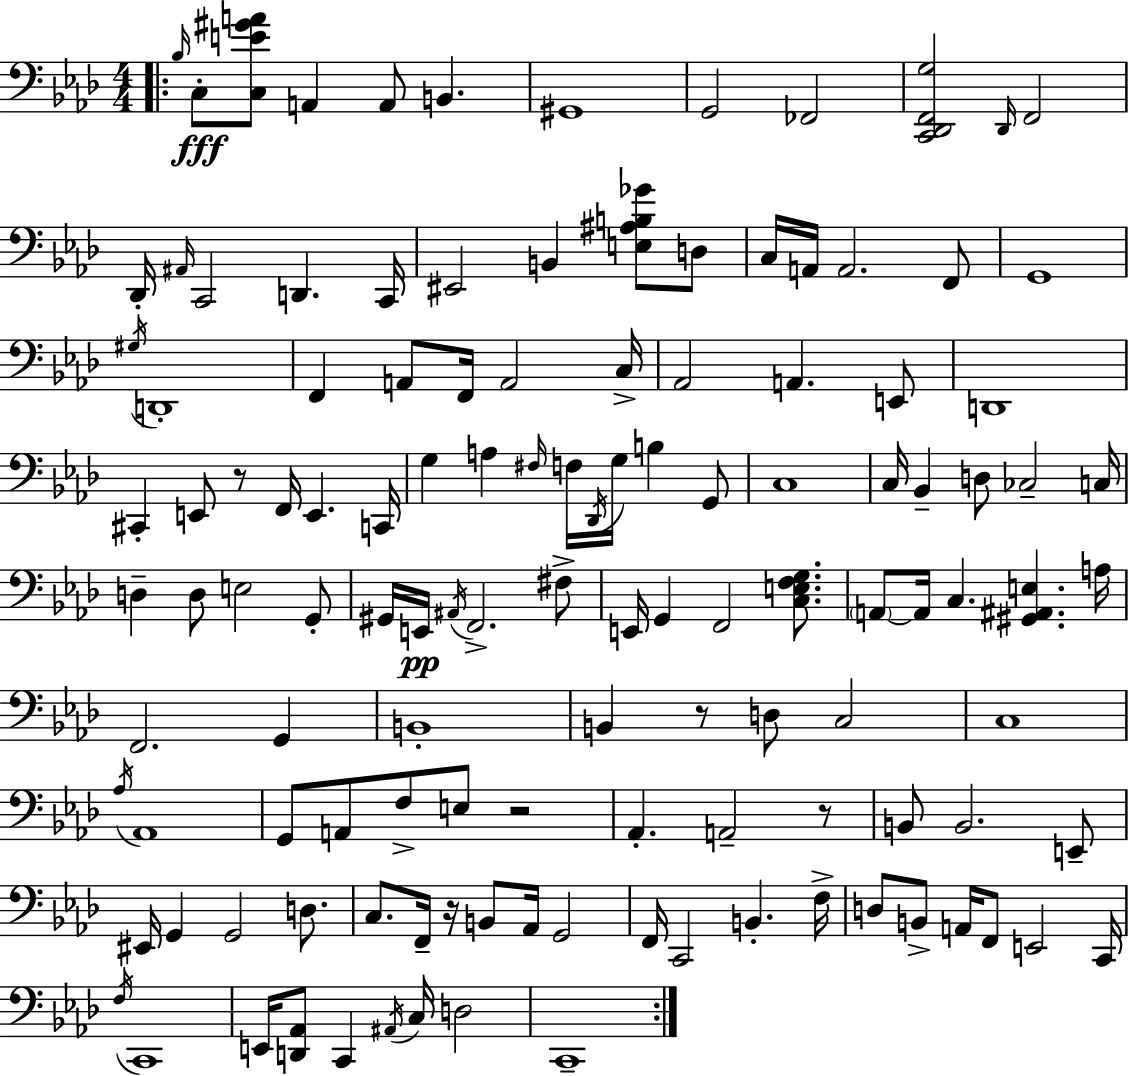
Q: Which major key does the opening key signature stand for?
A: Ab major